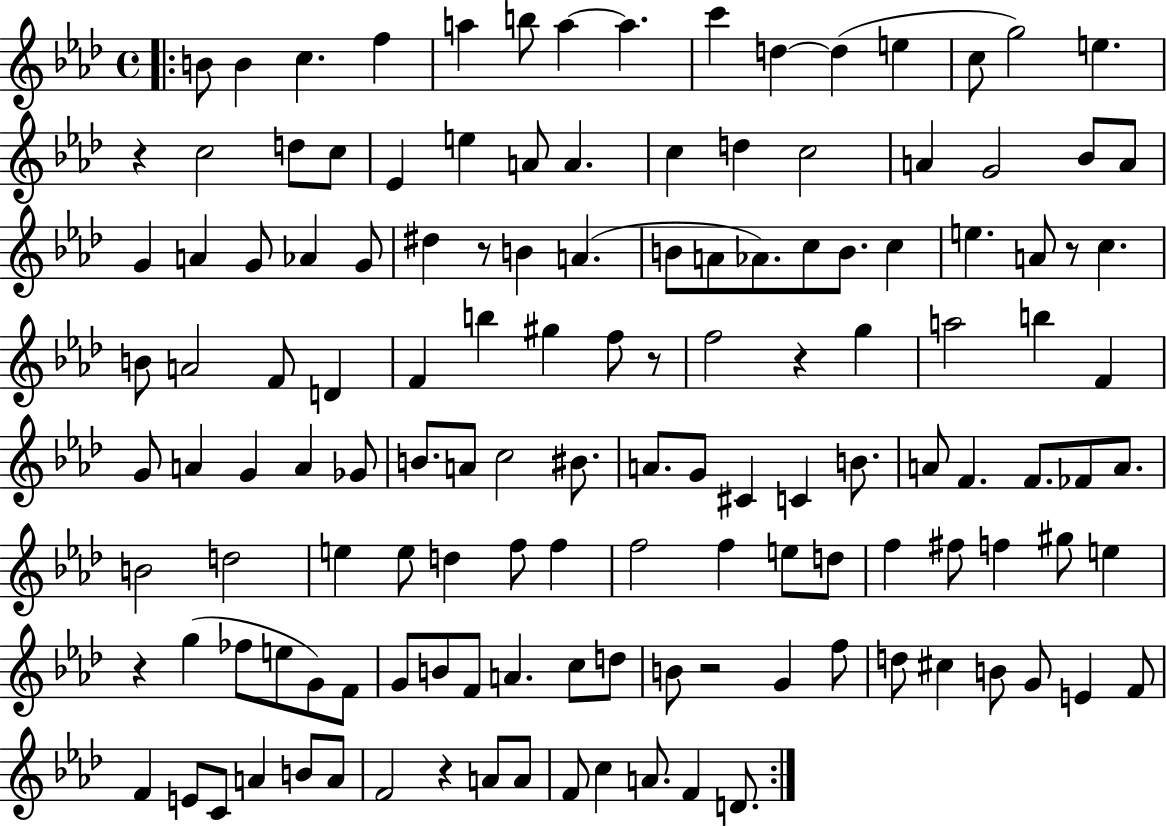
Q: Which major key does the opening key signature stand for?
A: Ab major